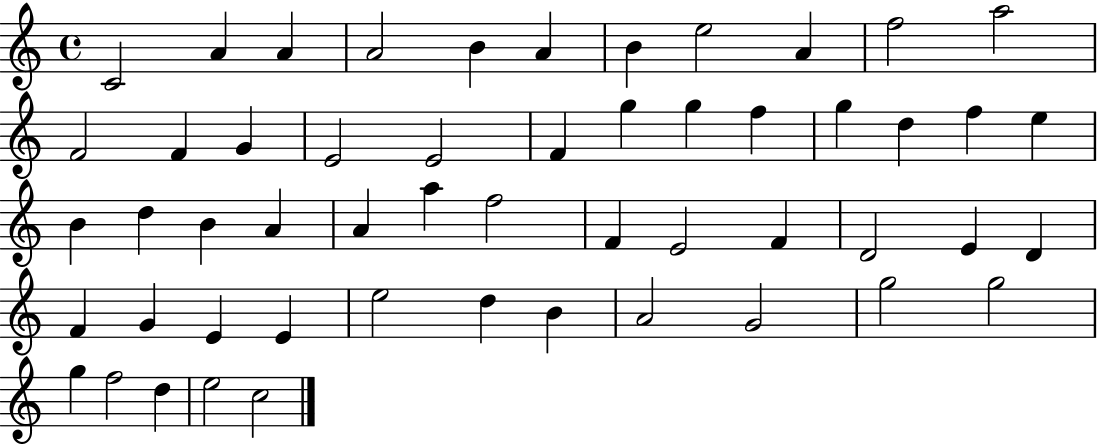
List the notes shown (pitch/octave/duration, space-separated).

C4/h A4/q A4/q A4/h B4/q A4/q B4/q E5/h A4/q F5/h A5/h F4/h F4/q G4/q E4/h E4/h F4/q G5/q G5/q F5/q G5/q D5/q F5/q E5/q B4/q D5/q B4/q A4/q A4/q A5/q F5/h F4/q E4/h F4/q D4/h E4/q D4/q F4/q G4/q E4/q E4/q E5/h D5/q B4/q A4/h G4/h G5/h G5/h G5/q F5/h D5/q E5/h C5/h